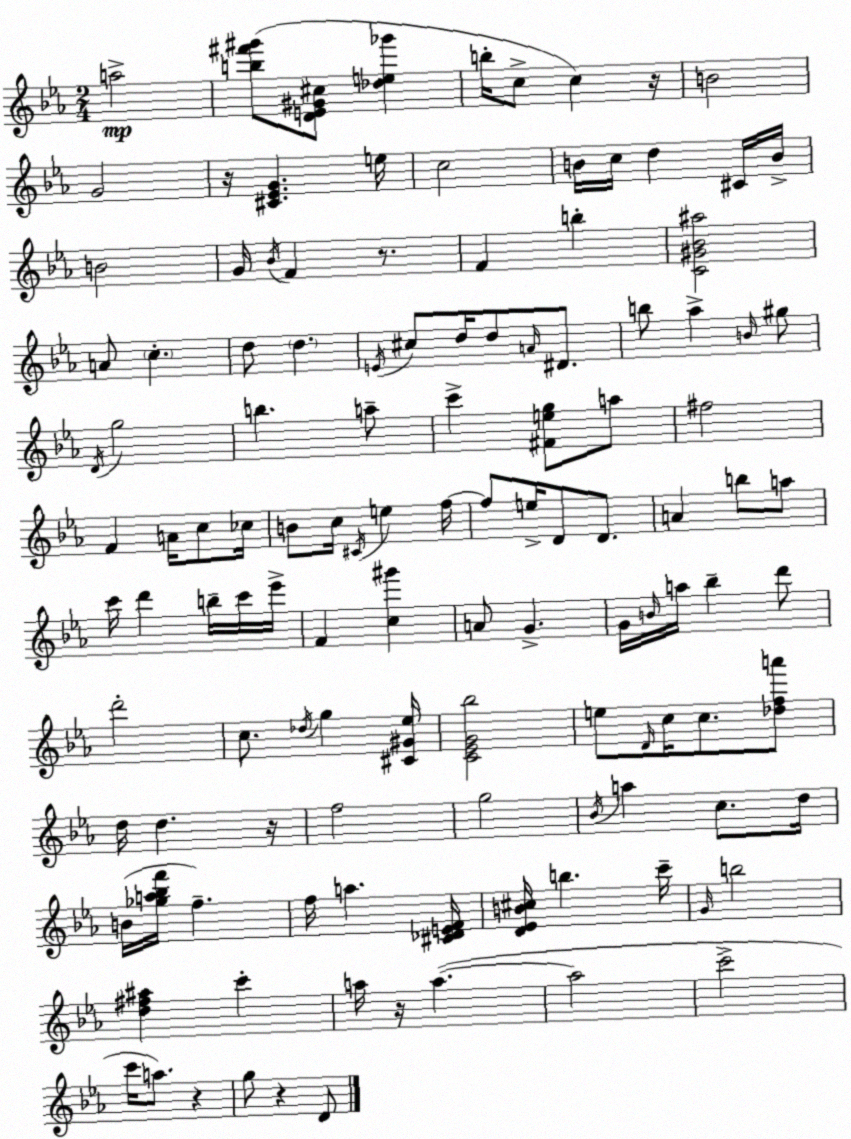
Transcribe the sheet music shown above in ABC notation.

X:1
T:
M:2/4
L:1/8
K:Eb
!mp!!accent!=a4 | ([=b^f'^g'] [D=E^G^c] [_d=e_g']2 | .=b/2 !accent!c c2) z/2 | =B4 |
G4 | z/2 [^CEG]3 =e/2 | c4 | =B/2 c/2 d2 ^C/2 !accent!=B/2 |
=B4 | G/2 {/B/2} F2 z3/2 | F2 .=b2 | [C^GB^a]4 |
=A .c3 | d d3 | {/=E/2} ^c d/2 d {=A/2} ^D3/2 | =b !accent!a2 {=B/2} ^g |
{/D/2} g4 | =b3 !tenuto!=a | !accent!c'2 [^F=eg] =a | ^f4 |
F2 =A/2 c _c/2 | =B c/2 {/^C/2} =e2 f/2- | f !accent!=e/2 D D3/2 | =A2 =b =a |
c'/2 d'2 !tenuto!=b/2 c'/2 !accent!e'/2 | F2 [c^g']2 | =A !accent!G3 | G/2 {=B/2} =a/2 !tenuto!_b2 d' |
.d'4 | c3/2 {/_d/2} g2 [^C^Ge]/2 | [CEGb]4 | =e {D/2} c/2 c3/2 [_df=a'] |
d/2 d3 z/2 | f4 | g4 | {/B/2} =a2 c3/2 d/2 |
(=B/2 [_g=a_bf']/2 !tenuto!f3) | f/2 =a3 [^C_D=EF]/2 | [DE=B^c]/2 =b3 !tenuto!=c'/2 | {G/2} =b4 |
[d^f^a]2 .c'2 | =a/2 z/2 (=a3- | =a4 | !accent!c'4 |
c'/2 =a3/2) z2 | g z2 D |]